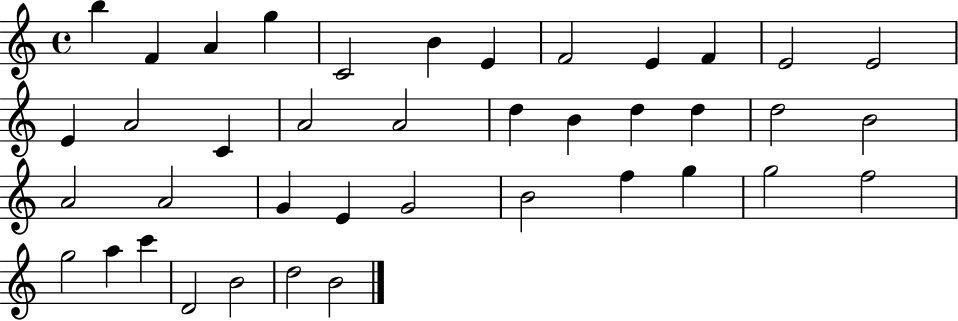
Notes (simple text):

B5/q F4/q A4/q G5/q C4/h B4/q E4/q F4/h E4/q F4/q E4/h E4/h E4/q A4/h C4/q A4/h A4/h D5/q B4/q D5/q D5/q D5/h B4/h A4/h A4/h G4/q E4/q G4/h B4/h F5/q G5/q G5/h F5/h G5/h A5/q C6/q D4/h B4/h D5/h B4/h